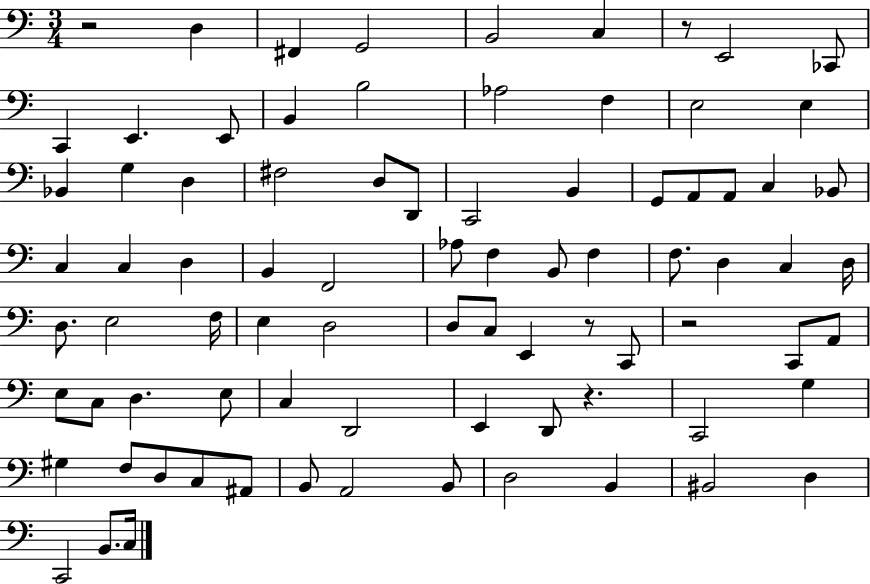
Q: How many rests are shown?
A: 5